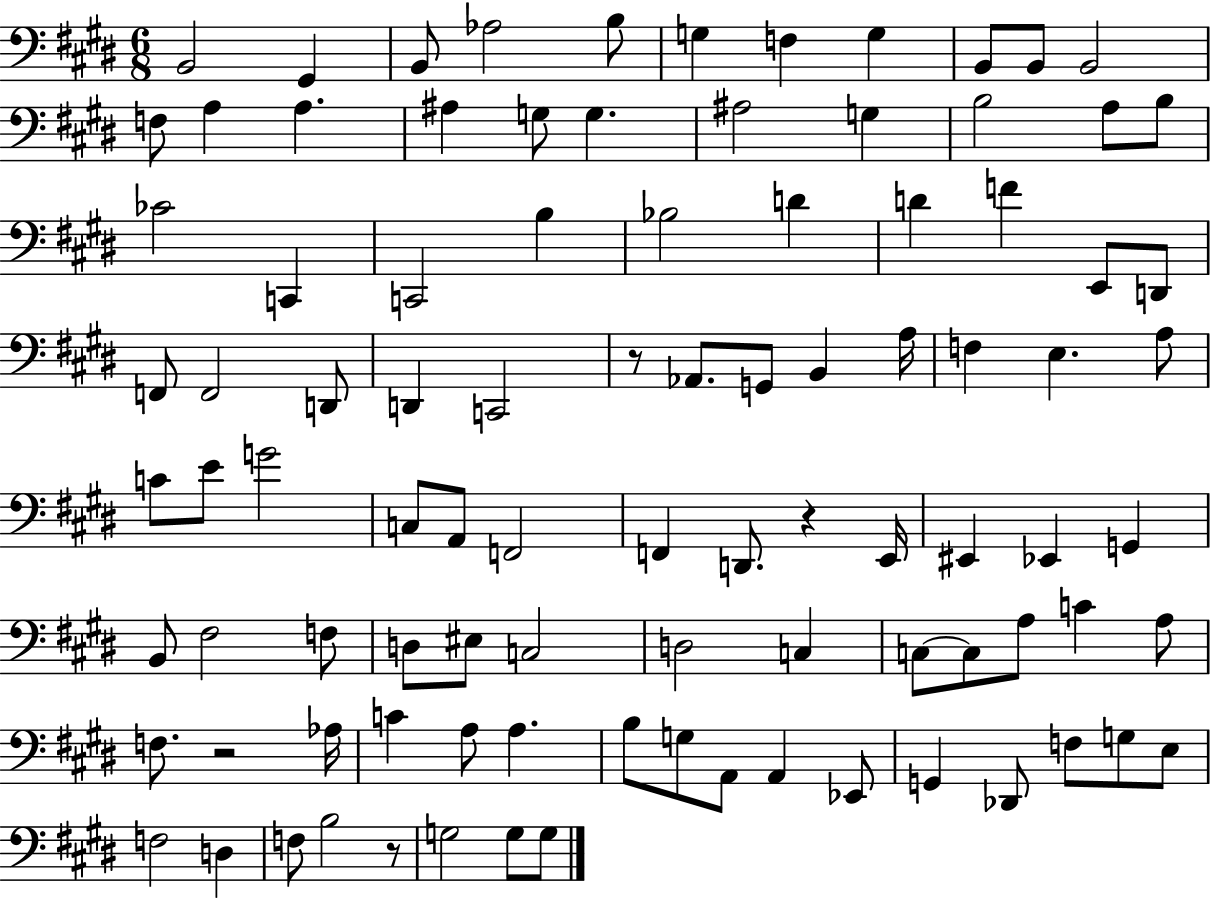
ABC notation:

X:1
T:
M:6/8
L:1/8
K:E clef=bass
B,,4 G,,2 | B,, _A,4 B, | =G,2 =F,2 =G,2 | B,, B,, B,,4 |
=F, A,2 A,3 | ^A,2 =G, =G,3 | ^A,4 =G,2 | B,4 A, B, |
_C4 =C,,2 | =C,,4 B,2 | _B,4 =D2 | =D2 =F2 E,, =D,, |
=F,, =F,,4 =D,, | =D,,2 =C,,4 | z _A,,3/2 =G,, B,,2 =A,/2 | =F,2 E,3 A, |
=C E =G4 | =C, A,, =F,,4 | =F,,2 =D,,3/2 z2 E,,/2 | ^E,,2 _E,,2 =G,,2 |
B,, F,4 =F, | =D, ^E, =C,4 | =D,4 =C,2 | =C,- =C, A, =C2 A, |
=F,3/2 z4 _A,/2 | =C2 A, A,3 | B, =G, A,, A,,2 _E,, | =G,,2 _D,, =F, =G, E, |
=F,4 =D,2 | =F, B,4 z | =G,4 =G, =G, |]